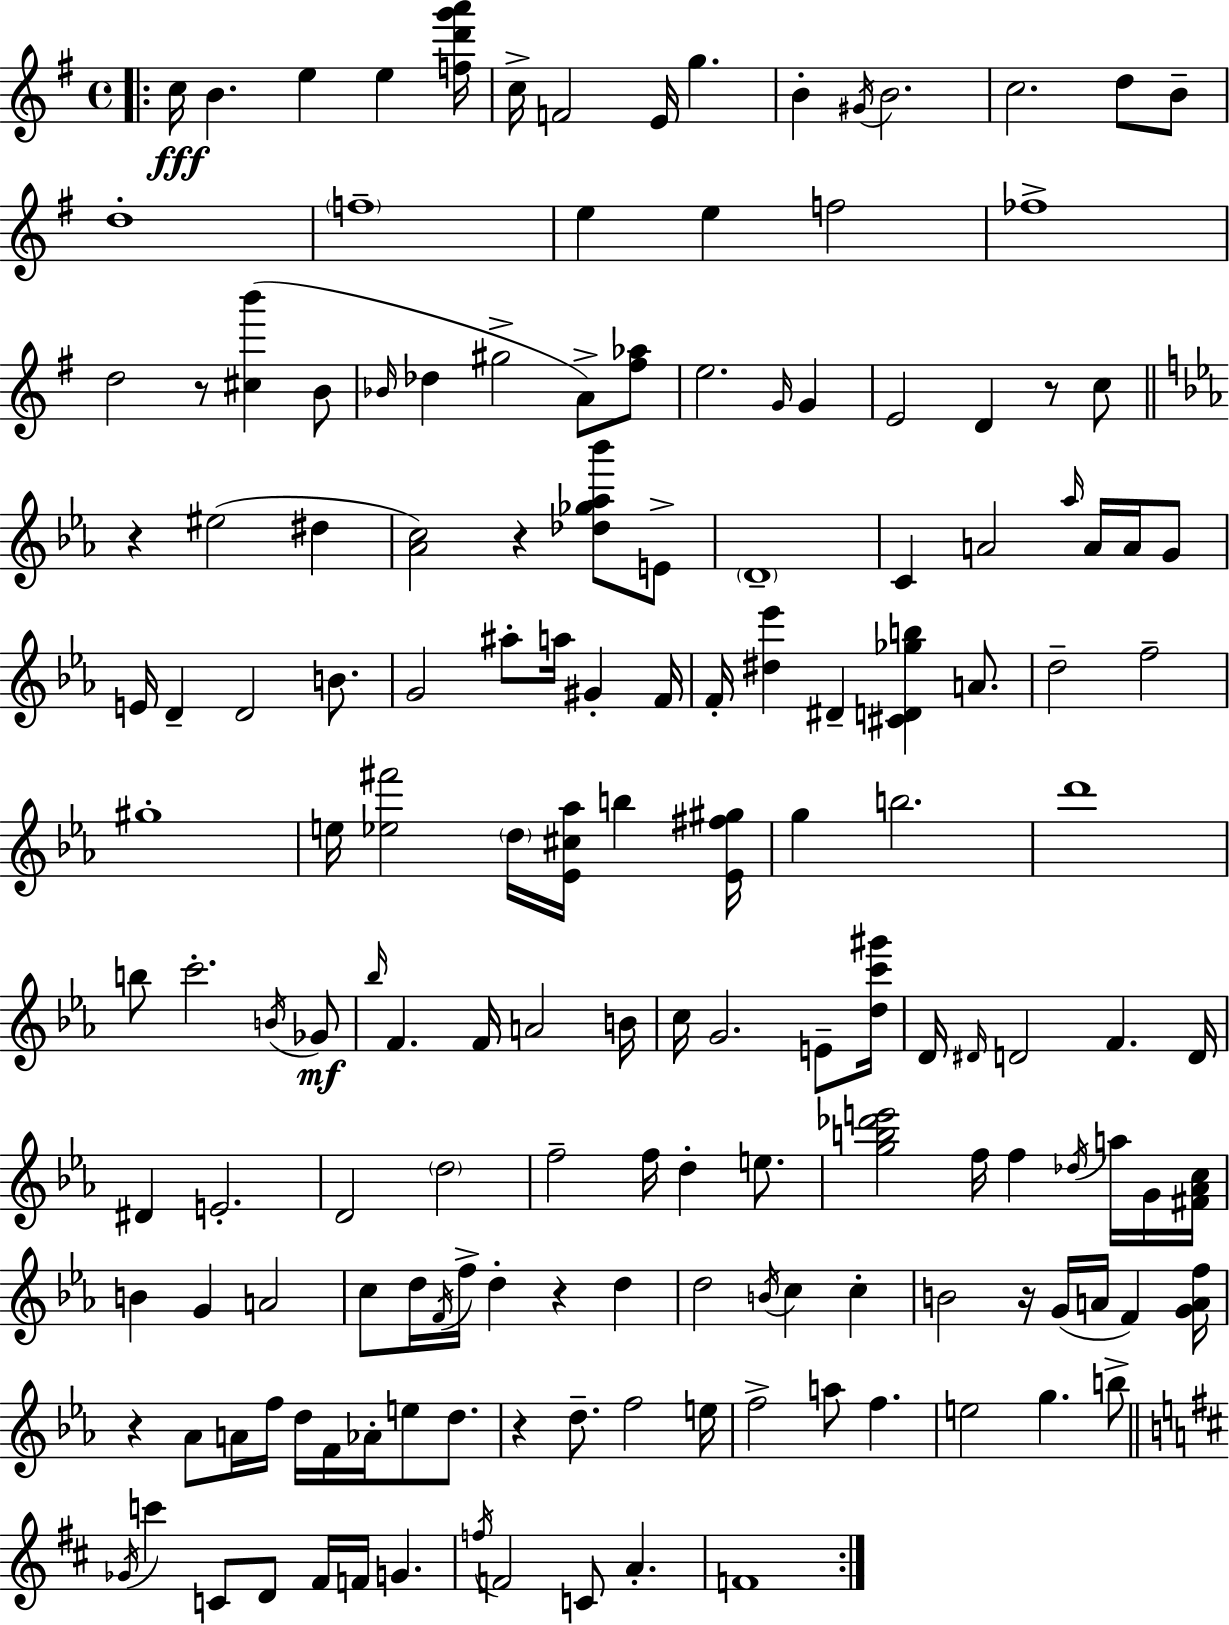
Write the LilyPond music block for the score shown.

{
  \clef treble
  \time 4/4
  \defaultTimeSignature
  \key g \major
  \repeat volta 2 { \bar ".|:" c''16\fff b'4. e''4 e''4 <f'' d''' g''' a'''>16 | c''16-> f'2 e'16 g''4. | b'4-. \acciaccatura { gis'16 } b'2. | c''2. d''8 b'8-- | \break d''1-. | \parenthesize f''1-- | e''4 e''4 f''2 | fes''1-> | \break d''2 r8 <cis'' b'''>4( b'8 | \grace { bes'16 } des''4 gis''2-> a'8->) <fis'' aes''>8 | e''2. \grace { g'16 } g'4 | e'2 d'4 r8 c''8 | \break \bar "||" \break \key ees \major r4 eis''2( dis''4 | <aes' c''>2) r4 <des'' ges'' aes'' bes'''>8 e'8-> | \parenthesize d'1-- | c'4 a'2 \grace { aes''16 } a'16 a'16 g'8 | \break e'16 d'4-- d'2 b'8. | g'2 ais''8-. a''16 gis'4-. f'16 | f'16-. <dis'' ees'''>4 dis'4-- <cis' d' ges'' b''>4 a'8. | d''2-- f''2-- | \break gis''1-. | e''16 <ees'' fis'''>2 \parenthesize d''16 <ees' cis'' aes''>16 b''4 <ees' fis'' gis''>16 | g''4 b''2. | d'''1 | \break b''8 c'''2.-. \acciaccatura { b'16 } ges'8\mf | \grace { bes''16 } f'4. f'16 a'2 b'16 | c''16 g'2. e'8-- <d'' c''' gis'''>16 | d'16 \grace { dis'16 } d'2 f'4. d'16 | \break dis'4 e'2.-. | d'2 \parenthesize d''2 | f''2-- f''16 d''4-. e''8. | <g'' b'' des''' e'''>2 f''16 f''4 \acciaccatura { des''16 } a''16 g'16 <fis' aes' c''>16 | \break b'4 g'4 a'2 | c''8 d''16 \acciaccatura { f'16 } f''16-> d''4-. r4 d''4 | d''2 \acciaccatura { b'16 } c''4 c''4-. | b'2 r16 g'16( a'16 f'4) <g' a' f''>16 | \break r4 aes'8 a'16 f''16 d''16 f'16 aes'16-. e''8 d''8. | r4 d''8.-- f''2 e''16 | f''2-> a''8 f''4. | e''2 g''4. b''8-> | \break \bar "||" \break \key d \major \acciaccatura { ges'16 } c'''4 c'8 d'8 fis'16 f'16 g'4. | \acciaccatura { f''16 } f'2 c'8 a'4.-. | f'1 | }
}